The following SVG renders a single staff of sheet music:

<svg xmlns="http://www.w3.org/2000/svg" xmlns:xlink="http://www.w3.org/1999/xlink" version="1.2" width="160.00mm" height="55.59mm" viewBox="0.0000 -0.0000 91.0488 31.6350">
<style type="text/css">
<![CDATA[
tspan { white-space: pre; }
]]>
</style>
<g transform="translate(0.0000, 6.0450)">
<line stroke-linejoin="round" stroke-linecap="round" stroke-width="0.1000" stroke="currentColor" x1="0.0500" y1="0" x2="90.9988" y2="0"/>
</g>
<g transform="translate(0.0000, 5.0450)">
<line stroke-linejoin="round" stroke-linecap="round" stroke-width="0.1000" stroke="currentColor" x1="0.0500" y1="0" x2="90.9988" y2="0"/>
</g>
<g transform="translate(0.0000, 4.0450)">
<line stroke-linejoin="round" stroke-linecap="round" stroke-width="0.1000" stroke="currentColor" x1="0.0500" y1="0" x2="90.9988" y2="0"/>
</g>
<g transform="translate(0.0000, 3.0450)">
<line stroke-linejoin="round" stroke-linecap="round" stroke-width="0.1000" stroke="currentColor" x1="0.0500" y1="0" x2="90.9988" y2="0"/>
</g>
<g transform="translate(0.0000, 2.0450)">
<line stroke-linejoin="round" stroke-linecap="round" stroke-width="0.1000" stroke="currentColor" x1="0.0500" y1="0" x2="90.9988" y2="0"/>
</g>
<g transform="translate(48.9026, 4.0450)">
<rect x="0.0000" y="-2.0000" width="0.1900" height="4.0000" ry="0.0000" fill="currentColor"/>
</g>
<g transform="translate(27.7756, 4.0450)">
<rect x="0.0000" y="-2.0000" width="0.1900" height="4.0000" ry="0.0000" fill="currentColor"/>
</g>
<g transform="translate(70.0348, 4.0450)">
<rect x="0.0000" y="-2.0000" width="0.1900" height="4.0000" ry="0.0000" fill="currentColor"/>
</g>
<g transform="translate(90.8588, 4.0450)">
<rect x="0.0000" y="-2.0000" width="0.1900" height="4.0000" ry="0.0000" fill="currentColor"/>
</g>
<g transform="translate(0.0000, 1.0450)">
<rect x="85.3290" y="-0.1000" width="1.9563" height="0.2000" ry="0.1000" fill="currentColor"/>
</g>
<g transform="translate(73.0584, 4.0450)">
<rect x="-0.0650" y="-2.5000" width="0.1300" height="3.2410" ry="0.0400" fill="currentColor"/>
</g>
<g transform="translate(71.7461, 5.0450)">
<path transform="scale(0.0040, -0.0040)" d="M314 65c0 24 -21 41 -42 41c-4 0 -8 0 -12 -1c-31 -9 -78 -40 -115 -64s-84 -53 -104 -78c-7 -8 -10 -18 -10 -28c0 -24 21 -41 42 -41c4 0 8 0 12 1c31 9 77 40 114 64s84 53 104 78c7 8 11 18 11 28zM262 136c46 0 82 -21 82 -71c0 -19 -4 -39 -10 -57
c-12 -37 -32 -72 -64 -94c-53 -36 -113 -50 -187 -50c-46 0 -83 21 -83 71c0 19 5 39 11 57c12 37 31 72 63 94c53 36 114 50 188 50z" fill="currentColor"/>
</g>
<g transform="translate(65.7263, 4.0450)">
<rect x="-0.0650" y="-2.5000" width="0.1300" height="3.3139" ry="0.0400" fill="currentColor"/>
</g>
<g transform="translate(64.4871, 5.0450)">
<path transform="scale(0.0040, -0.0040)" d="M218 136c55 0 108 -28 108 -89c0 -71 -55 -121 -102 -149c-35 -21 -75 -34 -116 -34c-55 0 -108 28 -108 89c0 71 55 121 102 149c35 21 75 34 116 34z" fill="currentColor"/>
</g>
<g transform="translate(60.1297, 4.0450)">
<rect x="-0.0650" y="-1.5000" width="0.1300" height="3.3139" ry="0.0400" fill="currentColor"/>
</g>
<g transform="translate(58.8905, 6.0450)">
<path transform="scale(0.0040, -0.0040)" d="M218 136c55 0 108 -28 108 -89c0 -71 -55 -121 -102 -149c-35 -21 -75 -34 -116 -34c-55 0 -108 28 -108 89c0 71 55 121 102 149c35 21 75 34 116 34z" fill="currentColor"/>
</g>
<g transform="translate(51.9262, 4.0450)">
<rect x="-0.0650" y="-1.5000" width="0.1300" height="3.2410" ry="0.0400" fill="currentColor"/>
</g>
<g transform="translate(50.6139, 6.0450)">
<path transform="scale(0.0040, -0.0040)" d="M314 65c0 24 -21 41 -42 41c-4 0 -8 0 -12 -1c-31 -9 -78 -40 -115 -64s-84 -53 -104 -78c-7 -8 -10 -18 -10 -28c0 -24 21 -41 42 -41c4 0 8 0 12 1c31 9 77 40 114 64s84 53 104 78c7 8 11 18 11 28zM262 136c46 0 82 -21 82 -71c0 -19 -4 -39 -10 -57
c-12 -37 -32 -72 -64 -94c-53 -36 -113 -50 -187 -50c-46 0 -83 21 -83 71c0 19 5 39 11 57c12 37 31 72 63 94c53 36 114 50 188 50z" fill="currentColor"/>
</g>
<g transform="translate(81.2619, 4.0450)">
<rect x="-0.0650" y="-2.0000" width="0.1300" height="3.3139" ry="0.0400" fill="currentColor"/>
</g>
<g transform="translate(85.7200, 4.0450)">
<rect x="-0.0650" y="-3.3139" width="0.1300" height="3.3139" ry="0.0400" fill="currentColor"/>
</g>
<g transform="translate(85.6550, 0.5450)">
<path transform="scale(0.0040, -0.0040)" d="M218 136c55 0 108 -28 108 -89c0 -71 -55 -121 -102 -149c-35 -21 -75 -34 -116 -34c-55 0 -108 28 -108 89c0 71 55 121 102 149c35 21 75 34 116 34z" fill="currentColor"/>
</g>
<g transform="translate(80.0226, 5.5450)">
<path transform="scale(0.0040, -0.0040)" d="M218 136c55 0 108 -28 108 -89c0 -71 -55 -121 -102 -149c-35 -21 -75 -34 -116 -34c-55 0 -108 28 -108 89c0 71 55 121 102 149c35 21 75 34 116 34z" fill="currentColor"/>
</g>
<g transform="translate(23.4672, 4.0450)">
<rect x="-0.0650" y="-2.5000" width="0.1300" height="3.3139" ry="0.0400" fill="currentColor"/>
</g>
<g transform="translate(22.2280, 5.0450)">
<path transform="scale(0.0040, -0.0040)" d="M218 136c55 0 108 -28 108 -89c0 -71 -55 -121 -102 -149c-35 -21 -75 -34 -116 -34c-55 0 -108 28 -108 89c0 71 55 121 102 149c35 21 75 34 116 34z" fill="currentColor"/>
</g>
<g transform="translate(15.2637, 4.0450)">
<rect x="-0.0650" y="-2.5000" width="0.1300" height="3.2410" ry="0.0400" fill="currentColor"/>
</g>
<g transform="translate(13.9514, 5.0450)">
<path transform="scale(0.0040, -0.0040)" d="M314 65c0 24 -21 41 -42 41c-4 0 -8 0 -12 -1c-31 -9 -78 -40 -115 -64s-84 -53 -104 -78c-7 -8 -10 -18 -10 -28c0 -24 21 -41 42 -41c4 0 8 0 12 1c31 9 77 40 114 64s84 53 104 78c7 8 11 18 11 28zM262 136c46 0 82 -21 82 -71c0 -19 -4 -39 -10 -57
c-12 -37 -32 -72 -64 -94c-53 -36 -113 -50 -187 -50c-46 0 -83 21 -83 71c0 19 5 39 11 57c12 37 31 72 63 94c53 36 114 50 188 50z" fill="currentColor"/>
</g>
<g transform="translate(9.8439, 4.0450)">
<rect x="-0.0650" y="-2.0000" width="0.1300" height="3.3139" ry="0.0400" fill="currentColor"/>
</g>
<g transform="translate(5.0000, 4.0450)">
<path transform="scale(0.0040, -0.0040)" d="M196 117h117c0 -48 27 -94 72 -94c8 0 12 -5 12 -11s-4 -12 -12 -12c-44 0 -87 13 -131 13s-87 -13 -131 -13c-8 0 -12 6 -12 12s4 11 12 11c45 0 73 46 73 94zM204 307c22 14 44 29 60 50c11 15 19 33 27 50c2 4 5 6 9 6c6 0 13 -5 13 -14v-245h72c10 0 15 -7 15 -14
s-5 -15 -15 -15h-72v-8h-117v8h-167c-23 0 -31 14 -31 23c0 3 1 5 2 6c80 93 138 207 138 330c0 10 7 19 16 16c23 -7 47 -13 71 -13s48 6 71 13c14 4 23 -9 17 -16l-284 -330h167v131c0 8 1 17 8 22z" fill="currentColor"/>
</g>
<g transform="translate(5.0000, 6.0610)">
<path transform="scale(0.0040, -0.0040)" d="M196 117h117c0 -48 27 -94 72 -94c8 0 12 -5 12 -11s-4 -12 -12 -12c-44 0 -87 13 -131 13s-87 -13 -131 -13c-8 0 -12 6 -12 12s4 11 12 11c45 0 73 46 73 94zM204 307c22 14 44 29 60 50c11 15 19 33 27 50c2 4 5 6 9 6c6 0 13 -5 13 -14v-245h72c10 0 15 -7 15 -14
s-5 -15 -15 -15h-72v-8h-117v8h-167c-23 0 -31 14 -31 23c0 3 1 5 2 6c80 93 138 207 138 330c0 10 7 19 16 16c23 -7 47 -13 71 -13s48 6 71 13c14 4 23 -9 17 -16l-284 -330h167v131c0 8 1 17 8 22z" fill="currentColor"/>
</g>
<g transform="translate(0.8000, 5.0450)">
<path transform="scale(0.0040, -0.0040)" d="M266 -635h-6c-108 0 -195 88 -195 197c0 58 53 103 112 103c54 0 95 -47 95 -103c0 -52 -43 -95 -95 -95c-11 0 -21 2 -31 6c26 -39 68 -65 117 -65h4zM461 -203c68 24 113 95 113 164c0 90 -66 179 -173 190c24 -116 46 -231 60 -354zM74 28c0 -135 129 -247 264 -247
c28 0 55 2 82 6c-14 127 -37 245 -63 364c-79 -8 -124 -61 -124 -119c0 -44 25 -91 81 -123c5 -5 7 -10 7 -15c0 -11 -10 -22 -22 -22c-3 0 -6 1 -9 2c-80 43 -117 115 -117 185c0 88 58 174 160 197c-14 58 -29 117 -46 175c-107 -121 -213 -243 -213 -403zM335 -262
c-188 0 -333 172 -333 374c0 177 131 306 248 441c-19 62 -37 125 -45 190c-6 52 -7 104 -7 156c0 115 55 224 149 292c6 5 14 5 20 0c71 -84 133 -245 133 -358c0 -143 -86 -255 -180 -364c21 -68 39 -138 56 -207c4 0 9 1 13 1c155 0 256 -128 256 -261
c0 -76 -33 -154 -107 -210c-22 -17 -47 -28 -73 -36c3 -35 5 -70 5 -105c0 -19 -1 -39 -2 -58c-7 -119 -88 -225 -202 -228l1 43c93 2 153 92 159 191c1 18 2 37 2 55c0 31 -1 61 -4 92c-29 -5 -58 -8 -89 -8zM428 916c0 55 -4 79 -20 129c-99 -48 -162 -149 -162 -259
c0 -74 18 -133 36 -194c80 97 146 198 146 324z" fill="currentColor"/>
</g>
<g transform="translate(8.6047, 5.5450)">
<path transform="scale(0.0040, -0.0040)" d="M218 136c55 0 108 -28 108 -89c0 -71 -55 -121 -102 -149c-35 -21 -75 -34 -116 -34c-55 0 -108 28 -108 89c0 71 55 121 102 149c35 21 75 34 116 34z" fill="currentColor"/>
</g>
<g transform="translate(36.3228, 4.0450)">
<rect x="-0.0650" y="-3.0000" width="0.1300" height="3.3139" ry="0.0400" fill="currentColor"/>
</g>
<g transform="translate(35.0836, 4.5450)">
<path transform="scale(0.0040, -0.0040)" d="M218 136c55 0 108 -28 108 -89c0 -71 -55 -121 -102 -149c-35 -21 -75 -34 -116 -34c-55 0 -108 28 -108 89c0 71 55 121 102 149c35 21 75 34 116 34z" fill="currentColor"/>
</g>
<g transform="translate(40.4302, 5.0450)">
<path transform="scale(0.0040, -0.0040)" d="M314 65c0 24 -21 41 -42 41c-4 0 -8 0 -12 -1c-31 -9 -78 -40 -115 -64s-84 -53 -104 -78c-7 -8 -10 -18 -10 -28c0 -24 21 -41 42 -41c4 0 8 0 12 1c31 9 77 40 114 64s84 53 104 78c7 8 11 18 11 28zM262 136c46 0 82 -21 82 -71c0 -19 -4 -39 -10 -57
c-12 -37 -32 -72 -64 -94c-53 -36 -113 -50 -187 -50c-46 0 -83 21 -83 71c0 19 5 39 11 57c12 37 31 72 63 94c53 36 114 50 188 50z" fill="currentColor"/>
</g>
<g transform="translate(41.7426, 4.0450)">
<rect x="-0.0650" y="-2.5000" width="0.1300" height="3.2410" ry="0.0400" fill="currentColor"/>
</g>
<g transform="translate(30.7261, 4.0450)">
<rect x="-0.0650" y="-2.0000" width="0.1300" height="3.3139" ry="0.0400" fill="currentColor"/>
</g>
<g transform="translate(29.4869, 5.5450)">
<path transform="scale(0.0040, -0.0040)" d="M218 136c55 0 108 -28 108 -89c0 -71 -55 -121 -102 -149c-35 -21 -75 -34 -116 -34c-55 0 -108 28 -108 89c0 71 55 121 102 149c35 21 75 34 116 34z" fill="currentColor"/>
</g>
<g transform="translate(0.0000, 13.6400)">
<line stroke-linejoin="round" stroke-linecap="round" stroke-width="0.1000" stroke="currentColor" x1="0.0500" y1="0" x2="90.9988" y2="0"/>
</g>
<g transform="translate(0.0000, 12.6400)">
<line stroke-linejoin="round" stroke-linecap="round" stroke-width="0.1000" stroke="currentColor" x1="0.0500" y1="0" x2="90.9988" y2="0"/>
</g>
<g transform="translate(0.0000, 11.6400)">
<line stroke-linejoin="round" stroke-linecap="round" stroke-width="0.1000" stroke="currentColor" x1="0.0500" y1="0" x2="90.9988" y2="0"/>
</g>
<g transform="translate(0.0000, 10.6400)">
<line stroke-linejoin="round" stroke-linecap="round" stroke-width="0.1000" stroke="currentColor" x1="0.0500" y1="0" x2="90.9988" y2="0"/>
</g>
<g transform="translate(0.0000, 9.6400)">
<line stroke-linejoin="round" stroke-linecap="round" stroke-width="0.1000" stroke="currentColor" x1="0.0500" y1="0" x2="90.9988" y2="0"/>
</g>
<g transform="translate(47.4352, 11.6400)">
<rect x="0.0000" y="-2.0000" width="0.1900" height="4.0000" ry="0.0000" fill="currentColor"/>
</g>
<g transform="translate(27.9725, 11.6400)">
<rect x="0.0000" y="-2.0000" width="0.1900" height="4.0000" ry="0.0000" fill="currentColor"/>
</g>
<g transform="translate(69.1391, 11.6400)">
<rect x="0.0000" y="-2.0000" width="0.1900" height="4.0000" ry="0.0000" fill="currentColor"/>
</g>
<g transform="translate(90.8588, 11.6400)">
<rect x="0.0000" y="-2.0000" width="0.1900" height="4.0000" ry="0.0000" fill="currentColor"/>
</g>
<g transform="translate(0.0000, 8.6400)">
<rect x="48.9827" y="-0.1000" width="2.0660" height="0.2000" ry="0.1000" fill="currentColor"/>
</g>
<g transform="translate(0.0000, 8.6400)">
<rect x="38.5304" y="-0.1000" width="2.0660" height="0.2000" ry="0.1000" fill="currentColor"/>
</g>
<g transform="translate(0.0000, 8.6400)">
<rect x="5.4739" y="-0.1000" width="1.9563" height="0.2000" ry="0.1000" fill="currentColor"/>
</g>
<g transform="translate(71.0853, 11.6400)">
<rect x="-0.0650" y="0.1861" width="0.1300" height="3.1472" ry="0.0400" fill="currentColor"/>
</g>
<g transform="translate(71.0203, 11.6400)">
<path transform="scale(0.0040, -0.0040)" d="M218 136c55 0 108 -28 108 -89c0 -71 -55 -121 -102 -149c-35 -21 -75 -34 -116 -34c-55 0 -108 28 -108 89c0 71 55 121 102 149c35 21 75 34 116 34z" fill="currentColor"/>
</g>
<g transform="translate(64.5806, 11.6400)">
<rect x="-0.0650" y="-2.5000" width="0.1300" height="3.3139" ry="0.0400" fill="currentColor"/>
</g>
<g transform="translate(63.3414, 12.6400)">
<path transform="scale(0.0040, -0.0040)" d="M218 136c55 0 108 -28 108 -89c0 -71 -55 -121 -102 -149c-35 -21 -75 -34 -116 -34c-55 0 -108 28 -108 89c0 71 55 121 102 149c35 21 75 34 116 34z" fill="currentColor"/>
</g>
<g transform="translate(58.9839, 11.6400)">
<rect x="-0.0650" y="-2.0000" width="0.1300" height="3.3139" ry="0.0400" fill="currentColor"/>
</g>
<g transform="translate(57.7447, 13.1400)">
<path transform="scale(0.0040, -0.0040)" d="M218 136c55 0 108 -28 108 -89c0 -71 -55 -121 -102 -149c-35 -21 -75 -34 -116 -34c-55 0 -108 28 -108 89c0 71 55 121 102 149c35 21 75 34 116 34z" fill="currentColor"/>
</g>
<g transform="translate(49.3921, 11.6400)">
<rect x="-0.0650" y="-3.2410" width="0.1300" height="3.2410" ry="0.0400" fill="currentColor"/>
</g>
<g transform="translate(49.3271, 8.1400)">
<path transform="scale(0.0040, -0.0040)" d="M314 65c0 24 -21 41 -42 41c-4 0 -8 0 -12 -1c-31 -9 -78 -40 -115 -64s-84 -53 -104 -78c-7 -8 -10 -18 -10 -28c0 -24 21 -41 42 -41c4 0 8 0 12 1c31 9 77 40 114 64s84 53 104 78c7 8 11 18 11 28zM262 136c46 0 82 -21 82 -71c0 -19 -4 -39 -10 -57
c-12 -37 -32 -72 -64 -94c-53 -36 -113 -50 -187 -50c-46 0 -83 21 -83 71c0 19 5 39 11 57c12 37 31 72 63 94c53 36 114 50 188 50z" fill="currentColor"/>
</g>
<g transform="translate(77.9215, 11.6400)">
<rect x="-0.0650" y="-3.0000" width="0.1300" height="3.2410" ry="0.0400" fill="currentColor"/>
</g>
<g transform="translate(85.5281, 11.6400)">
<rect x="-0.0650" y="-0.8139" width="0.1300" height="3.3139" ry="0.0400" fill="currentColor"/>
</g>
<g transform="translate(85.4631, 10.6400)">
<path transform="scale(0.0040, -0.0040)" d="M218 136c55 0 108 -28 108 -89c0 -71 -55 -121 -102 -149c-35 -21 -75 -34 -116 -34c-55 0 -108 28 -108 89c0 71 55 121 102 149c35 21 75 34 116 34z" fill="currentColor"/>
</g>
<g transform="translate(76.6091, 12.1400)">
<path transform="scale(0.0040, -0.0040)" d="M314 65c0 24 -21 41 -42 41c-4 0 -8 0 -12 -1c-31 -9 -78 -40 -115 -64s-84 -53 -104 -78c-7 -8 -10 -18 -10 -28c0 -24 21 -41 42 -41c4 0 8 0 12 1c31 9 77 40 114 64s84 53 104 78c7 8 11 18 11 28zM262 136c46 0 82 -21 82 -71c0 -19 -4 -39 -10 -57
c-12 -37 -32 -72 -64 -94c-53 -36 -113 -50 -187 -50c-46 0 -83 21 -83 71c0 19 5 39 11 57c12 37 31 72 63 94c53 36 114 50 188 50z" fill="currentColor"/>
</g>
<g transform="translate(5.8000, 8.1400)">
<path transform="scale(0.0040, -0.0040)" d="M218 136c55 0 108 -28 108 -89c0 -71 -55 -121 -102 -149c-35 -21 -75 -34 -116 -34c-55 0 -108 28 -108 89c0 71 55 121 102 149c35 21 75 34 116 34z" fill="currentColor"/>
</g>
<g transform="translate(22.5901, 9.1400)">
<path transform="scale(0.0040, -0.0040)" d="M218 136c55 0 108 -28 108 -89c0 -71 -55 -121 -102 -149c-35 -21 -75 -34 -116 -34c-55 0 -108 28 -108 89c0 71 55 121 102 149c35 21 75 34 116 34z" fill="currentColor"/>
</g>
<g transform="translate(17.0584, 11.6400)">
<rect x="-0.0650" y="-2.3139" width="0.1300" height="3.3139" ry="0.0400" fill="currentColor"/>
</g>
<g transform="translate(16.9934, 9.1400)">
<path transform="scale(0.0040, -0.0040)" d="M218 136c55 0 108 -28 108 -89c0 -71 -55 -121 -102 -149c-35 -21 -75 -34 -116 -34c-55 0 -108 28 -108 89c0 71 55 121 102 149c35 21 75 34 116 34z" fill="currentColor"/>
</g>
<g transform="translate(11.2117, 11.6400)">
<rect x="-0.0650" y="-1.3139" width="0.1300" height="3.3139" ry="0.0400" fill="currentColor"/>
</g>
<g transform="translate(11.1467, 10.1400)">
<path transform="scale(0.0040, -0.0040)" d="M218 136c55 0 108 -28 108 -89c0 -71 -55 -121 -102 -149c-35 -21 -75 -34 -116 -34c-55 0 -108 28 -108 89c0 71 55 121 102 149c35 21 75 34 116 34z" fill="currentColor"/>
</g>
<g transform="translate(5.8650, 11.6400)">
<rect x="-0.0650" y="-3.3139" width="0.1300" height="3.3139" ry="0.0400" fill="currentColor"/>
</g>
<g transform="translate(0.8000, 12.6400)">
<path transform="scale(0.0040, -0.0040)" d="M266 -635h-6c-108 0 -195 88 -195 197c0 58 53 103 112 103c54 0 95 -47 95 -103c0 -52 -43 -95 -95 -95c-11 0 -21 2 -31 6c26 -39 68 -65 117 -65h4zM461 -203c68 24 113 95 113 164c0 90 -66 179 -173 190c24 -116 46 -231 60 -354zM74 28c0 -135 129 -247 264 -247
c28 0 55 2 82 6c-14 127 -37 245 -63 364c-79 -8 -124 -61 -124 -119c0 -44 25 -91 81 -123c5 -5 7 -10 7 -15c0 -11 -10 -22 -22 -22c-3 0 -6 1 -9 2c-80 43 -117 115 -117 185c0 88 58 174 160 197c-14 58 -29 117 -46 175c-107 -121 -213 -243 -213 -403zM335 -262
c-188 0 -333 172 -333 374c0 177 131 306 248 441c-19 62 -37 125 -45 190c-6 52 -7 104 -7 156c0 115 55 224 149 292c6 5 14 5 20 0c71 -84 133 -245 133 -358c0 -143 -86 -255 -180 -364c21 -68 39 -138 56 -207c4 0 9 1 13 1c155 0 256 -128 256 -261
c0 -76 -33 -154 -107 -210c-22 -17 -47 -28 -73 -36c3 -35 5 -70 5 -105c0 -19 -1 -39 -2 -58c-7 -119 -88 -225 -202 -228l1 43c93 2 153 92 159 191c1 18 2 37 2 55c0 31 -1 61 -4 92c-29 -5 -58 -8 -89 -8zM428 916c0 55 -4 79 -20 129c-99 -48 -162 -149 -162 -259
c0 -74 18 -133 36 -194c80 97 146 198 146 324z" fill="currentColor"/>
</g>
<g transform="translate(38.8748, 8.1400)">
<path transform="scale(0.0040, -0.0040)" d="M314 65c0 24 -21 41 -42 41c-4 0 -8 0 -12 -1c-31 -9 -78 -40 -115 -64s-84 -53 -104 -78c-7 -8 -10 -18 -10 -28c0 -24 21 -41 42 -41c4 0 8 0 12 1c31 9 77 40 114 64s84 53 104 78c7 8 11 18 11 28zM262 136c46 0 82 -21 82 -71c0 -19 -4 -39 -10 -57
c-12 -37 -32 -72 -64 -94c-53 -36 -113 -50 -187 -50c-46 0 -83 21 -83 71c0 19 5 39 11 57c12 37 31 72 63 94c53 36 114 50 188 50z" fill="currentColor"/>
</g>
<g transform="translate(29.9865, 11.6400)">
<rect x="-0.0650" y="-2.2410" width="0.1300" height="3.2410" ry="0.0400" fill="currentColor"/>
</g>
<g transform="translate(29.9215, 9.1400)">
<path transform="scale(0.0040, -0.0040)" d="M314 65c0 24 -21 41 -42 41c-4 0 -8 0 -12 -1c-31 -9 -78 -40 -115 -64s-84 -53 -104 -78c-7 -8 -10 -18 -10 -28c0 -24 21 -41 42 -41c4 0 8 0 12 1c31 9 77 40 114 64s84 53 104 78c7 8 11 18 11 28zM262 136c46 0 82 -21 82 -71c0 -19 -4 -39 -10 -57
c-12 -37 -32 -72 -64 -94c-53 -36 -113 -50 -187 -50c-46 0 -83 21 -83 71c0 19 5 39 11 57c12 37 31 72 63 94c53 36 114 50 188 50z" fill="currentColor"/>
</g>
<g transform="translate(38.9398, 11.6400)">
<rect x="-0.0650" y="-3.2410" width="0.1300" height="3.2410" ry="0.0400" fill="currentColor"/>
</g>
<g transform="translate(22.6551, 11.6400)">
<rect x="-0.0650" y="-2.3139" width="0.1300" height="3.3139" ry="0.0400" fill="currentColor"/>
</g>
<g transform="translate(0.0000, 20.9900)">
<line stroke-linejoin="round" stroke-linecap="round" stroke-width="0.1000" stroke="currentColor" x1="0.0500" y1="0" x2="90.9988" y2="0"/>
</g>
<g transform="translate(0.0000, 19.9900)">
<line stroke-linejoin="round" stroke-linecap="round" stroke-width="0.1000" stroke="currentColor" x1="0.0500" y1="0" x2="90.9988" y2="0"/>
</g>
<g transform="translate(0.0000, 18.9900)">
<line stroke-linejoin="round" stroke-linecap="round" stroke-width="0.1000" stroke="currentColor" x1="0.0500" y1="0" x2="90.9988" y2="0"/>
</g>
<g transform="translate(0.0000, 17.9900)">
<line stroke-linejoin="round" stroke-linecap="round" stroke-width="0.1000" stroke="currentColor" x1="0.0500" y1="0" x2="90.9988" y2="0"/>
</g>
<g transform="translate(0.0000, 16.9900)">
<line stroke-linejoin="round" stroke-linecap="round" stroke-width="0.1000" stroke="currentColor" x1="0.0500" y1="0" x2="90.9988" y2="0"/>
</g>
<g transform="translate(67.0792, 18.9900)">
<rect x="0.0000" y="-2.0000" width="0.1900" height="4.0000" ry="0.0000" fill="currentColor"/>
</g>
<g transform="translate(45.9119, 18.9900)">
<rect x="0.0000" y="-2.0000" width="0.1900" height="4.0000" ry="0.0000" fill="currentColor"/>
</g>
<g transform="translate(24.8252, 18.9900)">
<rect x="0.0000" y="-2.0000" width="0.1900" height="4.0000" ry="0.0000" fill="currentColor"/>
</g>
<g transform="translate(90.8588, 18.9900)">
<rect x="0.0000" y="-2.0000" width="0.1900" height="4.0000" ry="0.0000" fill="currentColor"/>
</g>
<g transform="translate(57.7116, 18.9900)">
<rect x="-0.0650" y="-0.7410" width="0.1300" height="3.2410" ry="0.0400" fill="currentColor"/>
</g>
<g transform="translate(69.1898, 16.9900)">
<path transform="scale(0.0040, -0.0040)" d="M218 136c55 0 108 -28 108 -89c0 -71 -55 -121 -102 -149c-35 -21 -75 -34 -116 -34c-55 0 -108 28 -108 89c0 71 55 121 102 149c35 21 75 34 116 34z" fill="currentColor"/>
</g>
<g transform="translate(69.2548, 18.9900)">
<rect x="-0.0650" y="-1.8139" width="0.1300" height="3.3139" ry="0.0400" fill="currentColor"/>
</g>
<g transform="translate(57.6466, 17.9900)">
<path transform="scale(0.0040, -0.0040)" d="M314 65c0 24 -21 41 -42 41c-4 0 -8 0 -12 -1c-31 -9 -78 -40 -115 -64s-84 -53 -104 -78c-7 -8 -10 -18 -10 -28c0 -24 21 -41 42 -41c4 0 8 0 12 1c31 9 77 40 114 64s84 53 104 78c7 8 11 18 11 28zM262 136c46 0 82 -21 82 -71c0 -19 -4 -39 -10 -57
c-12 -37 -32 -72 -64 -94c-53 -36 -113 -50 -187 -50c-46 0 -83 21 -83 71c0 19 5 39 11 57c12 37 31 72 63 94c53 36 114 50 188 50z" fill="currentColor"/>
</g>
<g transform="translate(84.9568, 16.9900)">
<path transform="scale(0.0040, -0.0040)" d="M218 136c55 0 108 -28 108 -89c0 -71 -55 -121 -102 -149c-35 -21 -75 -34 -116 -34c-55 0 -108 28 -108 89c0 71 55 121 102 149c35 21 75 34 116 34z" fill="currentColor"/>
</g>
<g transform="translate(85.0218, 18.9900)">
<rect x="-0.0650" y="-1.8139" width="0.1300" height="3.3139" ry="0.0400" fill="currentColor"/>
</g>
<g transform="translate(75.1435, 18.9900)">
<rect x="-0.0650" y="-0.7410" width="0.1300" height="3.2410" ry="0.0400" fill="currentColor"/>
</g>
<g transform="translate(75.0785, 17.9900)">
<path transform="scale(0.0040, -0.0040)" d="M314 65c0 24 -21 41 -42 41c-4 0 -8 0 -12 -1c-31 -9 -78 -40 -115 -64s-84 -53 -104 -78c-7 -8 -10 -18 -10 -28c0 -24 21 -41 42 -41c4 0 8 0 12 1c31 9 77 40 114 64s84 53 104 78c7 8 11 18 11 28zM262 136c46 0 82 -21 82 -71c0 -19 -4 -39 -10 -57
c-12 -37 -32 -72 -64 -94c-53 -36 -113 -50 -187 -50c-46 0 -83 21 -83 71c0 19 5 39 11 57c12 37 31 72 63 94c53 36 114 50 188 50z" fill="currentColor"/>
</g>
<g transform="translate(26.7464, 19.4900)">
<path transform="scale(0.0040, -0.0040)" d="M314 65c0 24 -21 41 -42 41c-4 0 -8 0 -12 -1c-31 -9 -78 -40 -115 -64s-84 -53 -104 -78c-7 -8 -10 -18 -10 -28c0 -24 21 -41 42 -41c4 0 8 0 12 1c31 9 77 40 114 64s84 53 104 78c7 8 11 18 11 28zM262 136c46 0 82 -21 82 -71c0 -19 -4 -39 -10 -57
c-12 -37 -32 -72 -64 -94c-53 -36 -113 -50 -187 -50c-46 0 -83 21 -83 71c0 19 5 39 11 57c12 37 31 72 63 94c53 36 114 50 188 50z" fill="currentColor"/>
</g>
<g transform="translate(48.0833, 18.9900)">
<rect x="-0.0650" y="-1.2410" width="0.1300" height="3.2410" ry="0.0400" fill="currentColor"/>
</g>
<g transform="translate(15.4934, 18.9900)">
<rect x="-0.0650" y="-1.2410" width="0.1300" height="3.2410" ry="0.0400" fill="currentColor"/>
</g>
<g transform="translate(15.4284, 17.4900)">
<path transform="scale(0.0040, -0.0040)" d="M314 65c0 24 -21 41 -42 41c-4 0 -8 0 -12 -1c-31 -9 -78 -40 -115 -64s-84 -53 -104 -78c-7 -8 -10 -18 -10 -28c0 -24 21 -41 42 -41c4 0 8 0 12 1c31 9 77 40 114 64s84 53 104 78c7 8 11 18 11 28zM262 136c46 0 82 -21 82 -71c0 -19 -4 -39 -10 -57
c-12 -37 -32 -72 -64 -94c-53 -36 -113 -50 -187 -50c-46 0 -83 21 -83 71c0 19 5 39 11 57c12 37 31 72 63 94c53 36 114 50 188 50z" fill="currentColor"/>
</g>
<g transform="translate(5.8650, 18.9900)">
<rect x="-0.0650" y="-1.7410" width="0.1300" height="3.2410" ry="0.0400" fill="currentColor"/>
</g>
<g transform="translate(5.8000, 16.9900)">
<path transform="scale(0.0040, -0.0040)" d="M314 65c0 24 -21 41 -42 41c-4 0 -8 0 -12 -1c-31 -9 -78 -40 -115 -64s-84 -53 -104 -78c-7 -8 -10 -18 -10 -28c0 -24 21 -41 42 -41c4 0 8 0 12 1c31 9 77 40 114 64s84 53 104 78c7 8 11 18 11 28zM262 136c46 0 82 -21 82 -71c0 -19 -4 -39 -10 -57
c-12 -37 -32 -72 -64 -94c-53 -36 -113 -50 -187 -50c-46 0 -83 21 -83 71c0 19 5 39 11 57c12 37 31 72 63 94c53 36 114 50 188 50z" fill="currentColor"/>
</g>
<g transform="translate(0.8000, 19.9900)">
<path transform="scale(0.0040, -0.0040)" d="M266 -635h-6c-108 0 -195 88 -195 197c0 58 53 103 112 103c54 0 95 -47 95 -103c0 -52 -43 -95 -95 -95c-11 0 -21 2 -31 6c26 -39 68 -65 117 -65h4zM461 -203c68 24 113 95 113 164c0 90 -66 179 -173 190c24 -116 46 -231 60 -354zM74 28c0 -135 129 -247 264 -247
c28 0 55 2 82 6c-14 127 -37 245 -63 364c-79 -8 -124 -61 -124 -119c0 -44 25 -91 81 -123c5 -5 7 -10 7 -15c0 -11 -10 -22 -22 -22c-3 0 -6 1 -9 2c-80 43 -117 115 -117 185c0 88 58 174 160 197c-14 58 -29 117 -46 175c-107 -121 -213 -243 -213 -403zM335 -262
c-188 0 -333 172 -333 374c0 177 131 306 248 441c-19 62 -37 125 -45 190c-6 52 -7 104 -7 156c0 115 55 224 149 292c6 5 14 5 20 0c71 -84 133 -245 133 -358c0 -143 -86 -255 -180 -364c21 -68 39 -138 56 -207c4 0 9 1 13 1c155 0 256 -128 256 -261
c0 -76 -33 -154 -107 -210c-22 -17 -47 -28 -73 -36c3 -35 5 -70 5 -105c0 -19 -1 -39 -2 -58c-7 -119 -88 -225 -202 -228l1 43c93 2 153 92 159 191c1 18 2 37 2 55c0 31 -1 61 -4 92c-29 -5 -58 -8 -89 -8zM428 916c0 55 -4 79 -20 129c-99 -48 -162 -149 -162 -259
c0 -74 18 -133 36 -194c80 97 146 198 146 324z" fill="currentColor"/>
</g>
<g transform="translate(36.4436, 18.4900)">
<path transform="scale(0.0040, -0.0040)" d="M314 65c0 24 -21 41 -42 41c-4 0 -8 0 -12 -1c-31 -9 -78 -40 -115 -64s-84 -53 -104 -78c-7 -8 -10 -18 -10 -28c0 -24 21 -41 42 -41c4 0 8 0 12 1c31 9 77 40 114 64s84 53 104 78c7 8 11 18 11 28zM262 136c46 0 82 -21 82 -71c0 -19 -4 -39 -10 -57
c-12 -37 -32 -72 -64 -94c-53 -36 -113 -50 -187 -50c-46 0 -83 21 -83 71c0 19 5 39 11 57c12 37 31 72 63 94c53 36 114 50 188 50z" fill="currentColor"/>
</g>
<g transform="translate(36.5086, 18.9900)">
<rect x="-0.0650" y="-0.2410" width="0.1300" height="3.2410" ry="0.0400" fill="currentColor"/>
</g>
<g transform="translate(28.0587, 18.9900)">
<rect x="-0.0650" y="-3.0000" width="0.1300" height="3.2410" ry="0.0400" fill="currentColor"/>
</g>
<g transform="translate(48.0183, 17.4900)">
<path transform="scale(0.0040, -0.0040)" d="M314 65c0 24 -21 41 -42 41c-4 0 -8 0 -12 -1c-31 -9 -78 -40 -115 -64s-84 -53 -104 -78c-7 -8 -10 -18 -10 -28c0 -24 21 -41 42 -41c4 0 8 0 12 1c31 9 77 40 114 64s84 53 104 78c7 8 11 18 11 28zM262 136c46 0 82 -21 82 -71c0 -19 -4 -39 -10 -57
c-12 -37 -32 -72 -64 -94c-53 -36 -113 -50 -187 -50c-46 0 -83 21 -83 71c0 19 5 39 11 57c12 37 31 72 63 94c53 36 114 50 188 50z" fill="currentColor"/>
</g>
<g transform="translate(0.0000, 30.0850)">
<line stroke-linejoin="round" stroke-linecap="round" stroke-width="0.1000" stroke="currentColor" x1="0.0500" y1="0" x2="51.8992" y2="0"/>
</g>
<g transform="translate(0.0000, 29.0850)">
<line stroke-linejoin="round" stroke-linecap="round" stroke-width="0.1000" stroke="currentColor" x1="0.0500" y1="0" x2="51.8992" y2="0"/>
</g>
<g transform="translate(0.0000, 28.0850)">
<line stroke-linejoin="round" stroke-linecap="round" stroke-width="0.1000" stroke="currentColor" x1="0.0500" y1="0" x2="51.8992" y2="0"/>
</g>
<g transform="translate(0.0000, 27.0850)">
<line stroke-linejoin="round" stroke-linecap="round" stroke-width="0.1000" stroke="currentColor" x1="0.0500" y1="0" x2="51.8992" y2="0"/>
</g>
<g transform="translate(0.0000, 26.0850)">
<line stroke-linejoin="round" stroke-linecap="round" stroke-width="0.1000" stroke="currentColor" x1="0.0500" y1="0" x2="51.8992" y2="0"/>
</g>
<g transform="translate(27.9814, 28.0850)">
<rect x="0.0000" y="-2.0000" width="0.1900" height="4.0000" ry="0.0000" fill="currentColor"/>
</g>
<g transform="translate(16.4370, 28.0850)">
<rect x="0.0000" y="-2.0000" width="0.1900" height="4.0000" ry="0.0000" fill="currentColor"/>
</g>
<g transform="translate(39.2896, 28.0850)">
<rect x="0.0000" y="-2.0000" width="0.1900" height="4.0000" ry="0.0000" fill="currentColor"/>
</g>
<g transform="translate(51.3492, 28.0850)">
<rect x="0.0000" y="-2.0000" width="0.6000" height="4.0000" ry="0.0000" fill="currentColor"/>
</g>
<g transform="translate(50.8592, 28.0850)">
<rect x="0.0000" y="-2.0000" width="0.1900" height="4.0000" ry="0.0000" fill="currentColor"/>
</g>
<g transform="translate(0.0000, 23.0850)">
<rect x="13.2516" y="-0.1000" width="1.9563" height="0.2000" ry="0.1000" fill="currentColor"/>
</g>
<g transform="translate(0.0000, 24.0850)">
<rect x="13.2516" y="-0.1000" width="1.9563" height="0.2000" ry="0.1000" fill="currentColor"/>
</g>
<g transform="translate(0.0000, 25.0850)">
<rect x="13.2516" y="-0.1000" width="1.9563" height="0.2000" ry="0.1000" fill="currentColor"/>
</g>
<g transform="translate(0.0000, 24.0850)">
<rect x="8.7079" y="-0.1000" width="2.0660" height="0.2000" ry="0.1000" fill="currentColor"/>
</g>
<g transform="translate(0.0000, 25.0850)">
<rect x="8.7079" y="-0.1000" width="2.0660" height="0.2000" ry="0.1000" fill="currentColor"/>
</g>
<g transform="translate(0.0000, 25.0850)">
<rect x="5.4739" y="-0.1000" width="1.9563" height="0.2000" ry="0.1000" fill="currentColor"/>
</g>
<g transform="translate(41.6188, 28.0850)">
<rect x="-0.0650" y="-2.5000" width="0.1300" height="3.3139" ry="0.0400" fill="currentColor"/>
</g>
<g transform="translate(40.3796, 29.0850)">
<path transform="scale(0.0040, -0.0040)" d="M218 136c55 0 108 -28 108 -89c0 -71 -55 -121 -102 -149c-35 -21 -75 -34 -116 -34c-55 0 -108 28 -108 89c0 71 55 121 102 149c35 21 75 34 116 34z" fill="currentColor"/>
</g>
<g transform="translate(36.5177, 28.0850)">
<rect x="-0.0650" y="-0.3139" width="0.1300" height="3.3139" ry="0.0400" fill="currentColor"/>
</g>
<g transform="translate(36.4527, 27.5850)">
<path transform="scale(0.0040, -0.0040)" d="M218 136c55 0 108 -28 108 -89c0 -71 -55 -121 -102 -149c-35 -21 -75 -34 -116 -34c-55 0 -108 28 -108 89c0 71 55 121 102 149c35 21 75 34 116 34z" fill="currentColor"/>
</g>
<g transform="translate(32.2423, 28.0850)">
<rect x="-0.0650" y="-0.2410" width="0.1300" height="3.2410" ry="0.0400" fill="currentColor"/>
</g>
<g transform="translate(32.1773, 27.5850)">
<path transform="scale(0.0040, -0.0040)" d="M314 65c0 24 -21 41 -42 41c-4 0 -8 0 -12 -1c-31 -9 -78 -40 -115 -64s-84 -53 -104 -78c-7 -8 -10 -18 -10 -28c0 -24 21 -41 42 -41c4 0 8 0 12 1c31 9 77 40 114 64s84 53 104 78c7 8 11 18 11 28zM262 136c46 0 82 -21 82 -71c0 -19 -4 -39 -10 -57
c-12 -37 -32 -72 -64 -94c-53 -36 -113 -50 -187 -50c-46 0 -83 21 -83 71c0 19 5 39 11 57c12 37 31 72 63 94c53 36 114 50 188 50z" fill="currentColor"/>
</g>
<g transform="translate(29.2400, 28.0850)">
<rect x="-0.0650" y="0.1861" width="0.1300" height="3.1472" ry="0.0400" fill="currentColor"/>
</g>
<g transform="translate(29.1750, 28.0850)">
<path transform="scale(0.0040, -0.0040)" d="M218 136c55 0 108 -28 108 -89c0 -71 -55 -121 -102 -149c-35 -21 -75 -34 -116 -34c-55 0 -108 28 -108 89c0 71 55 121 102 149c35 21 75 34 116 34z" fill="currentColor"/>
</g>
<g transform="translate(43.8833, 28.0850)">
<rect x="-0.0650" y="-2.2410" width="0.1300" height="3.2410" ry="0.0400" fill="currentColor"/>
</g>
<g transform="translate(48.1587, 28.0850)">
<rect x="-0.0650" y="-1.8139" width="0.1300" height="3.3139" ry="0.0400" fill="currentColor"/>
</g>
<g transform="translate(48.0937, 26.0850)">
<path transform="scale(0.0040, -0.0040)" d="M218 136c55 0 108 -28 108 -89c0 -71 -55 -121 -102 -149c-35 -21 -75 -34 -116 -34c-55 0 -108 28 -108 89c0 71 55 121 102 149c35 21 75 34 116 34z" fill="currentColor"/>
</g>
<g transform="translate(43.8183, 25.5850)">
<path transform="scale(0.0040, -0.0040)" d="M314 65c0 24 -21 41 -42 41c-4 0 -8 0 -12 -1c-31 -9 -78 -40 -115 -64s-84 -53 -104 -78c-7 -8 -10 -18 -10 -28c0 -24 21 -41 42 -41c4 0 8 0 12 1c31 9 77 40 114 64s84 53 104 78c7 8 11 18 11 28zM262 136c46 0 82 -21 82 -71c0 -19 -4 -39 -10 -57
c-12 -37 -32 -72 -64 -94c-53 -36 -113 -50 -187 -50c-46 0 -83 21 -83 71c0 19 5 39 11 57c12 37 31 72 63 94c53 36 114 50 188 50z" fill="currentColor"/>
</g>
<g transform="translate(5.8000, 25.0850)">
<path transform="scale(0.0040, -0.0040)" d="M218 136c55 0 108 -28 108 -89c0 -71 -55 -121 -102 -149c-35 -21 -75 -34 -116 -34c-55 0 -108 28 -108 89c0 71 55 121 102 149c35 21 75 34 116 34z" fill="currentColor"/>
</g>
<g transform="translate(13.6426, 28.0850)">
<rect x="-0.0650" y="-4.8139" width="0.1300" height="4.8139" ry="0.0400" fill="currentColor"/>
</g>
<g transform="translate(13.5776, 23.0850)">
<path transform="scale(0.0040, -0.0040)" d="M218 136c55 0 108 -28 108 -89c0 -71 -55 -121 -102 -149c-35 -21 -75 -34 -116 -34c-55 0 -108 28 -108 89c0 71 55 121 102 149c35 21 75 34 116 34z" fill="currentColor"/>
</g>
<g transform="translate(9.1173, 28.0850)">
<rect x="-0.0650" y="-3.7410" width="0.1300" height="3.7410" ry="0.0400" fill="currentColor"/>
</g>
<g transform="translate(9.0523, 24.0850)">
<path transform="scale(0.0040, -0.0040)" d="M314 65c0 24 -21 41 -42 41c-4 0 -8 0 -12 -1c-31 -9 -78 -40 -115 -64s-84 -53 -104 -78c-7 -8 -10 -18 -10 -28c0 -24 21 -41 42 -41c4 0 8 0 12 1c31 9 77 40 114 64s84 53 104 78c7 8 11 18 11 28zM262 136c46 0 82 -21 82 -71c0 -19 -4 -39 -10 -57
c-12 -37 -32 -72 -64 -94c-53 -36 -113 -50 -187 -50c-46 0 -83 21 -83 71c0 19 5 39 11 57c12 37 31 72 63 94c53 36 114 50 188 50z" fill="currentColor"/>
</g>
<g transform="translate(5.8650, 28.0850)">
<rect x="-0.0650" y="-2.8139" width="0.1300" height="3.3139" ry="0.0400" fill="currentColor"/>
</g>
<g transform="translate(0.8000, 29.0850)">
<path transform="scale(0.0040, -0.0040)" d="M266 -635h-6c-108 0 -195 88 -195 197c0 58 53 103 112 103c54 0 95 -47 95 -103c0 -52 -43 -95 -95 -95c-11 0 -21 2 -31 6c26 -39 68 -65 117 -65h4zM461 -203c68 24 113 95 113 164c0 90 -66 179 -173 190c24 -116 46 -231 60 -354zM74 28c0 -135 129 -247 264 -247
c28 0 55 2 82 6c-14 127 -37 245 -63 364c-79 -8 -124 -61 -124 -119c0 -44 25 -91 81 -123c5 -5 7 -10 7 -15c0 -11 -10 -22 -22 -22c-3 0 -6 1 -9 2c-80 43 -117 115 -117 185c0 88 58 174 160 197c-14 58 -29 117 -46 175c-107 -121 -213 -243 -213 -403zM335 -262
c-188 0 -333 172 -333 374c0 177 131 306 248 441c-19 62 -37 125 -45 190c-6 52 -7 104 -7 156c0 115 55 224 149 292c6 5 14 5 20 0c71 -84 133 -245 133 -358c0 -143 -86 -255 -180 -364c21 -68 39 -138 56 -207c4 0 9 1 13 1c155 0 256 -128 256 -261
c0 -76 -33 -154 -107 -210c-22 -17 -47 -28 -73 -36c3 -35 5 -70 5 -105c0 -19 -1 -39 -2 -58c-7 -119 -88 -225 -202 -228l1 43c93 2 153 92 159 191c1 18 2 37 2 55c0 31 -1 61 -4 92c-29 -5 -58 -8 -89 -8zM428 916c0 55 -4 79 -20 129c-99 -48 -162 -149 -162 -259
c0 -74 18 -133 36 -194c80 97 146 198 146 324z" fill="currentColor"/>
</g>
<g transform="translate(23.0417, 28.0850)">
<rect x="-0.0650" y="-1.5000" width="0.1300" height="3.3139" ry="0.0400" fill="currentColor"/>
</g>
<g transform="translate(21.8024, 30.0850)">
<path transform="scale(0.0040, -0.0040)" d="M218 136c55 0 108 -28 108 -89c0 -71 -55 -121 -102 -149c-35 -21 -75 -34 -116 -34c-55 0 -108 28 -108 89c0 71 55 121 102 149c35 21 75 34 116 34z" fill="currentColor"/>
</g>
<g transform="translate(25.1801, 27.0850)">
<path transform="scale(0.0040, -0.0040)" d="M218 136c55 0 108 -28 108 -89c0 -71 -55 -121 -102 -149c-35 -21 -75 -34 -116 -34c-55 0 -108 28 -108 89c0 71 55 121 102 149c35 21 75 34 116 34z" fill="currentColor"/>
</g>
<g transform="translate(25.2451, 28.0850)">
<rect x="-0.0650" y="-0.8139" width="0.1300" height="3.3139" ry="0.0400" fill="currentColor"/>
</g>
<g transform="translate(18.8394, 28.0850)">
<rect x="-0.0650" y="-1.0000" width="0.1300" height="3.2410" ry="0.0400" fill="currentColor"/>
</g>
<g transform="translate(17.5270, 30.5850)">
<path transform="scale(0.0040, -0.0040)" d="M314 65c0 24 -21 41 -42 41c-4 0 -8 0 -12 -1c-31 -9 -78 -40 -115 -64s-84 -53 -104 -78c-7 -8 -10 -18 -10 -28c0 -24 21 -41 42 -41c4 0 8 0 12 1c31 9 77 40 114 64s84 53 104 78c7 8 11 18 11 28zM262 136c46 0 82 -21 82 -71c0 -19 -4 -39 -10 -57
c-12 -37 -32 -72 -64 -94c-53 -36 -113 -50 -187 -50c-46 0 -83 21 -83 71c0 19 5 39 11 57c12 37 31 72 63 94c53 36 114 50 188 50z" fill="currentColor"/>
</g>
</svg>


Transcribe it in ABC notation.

X:1
T:
M:4/4
L:1/8
K:C
F2 G4 G2 | F2 A2 G4 | E4 E2 G2 | G4 F2 b2 |
b2 e2 g2 g2 | g4 b4 | b4 F2 G2 | B2 A4 d2 |
f4 e4 | A4 c4 | e4 d4 | f2 d4 f2 |
a2 c'4 e'2 | D4 E2 d2 | B2 c4 c2 | G2 g4 f2 |]